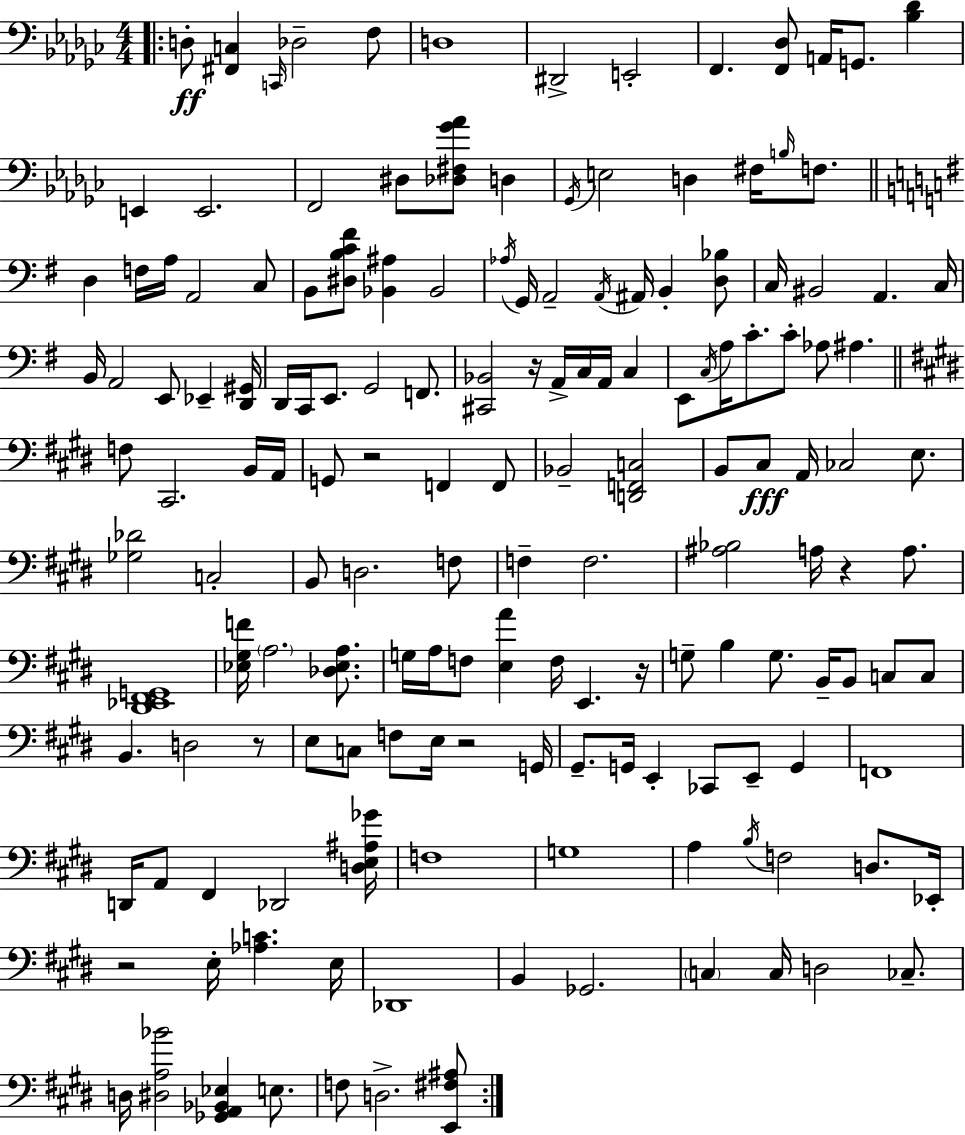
X:1
T:
M:4/4
L:1/8
K:Ebm clef=bass
|: !ff!.=D, [^F,,=C,]2 {=C,,/2} !tenuto!_D,4 =F, | =D,8 | !accent!^D,,4 .=E,,4 | F,,3 [F,,D,] =A,,/2 =G,,3/2 [B,D]2 |
=E,,2 =E,,6 | F,,4 ^D, [_D,^F,GA] =D,2 | {/G,,/2} =E,4 =D,2 ^F,/2 {=B,/2} =F,3/2 ||
K:Em clef=bass
D,2 =F,/2 A,/2 A,,4 C, | B,, [^D,B,CF] [_B,,^A,]2 _B,,4 | {/_A,/2} G,,/2 !tenuto!=A,,4 {/=A,,/2} ^A,,/2 .B,,2 [D,_B,] | C,/2 ^B,,4 A,,3 C,/2 |
B,,/2 A,,4 E,, !tenuto!_E,,2 [D,,^G,,]/2 | D,,/2 C,,/2 E,,3/2 G,,4 =F,,3/2 | [^C,,_B,,]4 z/2 !accent!A,,/2 =C,/2 A,,/2 =C,2 | E,, {/C,/2} A,/2 .C3/2 .C _A, ^A,3 ||
K:E clef=bass
=F, C,,6 B,,/2 A,,/2 | =G,, z4 =F,,2 =F,, | !tenuto!_B,,4 [=D,,=F,,=C,]4 | B,, !fff!C, A,,/2 _C,4 E,3/2 |
[_G,_D]4 .=C,4 | B,, =D,6 =F, | !tenuto!=F,2 =F,6 | [^A,_B,]4 =A,/2 z2 =A,3/2 |
[D,,_E,,F,,=G,,]8 | [_E,G,=F]/2 A,6 [_D,_E,A,]3/2 | =G,/2 A,/2 =F, [E,A]2 =F,/2 E,,3 z/2 | !tenuto!=G, B,2 =G,3/2 !tenuto!B,,/2 B,, =C, =C, |
B,,3 =D,4 z | E, =C, =F, E,/2 z4 =G,,/2 | !tenuto!G,,3/2 =G,,/2 .E,,2 _C,, !tenuto!E,, =G,,2 | =F,,8 |
=D,,/2 A,, F,,2 _D,,4 [=D,E,^A,_G]/2 | =F,8 | =G,8 | A,2 {/B,/2} =F,4 =D,3/2 ._E,,/2 |
z4 .E,/2 [_A,=C]3 E,/2 | _D,,8 | B,,2 _G,,6 | =C,2 =C,/2 =D,4 !tenuto!_C,3/2 |
=D,/2 [^D,A,_B]4 [_G,,A,,_B,,_E,]2 =E,3/2 | =F, !accent!=D,6 [E,,^F,^A,] :|